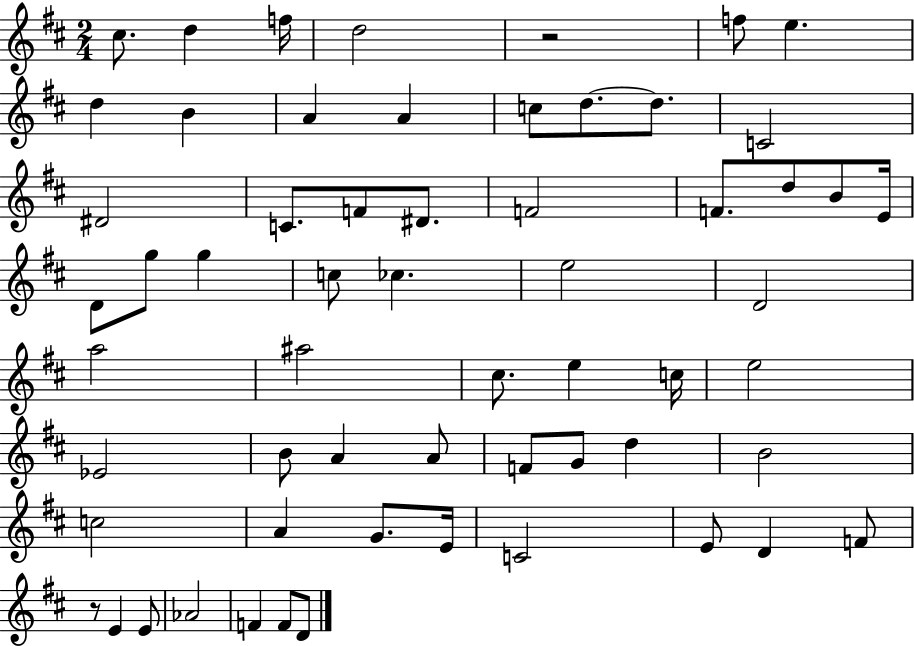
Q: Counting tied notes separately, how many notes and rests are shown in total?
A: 60